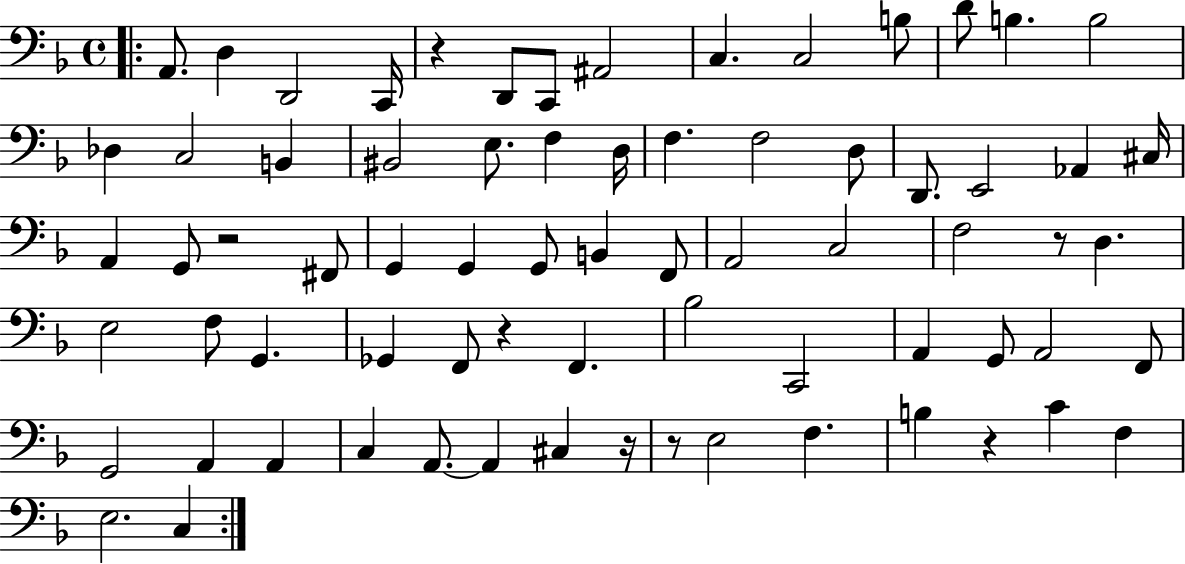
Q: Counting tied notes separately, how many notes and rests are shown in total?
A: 72